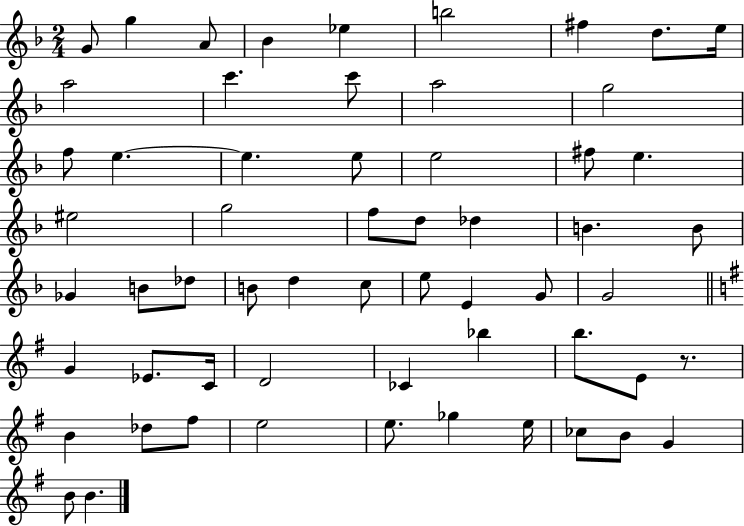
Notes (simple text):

G4/e G5/q A4/e Bb4/q Eb5/q B5/h F#5/q D5/e. E5/s A5/h C6/q. C6/e A5/h G5/h F5/e E5/q. E5/q. E5/e E5/h F#5/e E5/q. E#5/h G5/h F5/e D5/e Db5/q B4/q. B4/e Gb4/q B4/e Db5/e B4/e D5/q C5/e E5/e E4/q G4/e G4/h G4/q Eb4/e. C4/s D4/h Cb4/q Bb5/q B5/e. E4/e R/e. B4/q Db5/e F#5/e E5/h E5/e. Gb5/q E5/s Cb5/e B4/e G4/q B4/e B4/q.